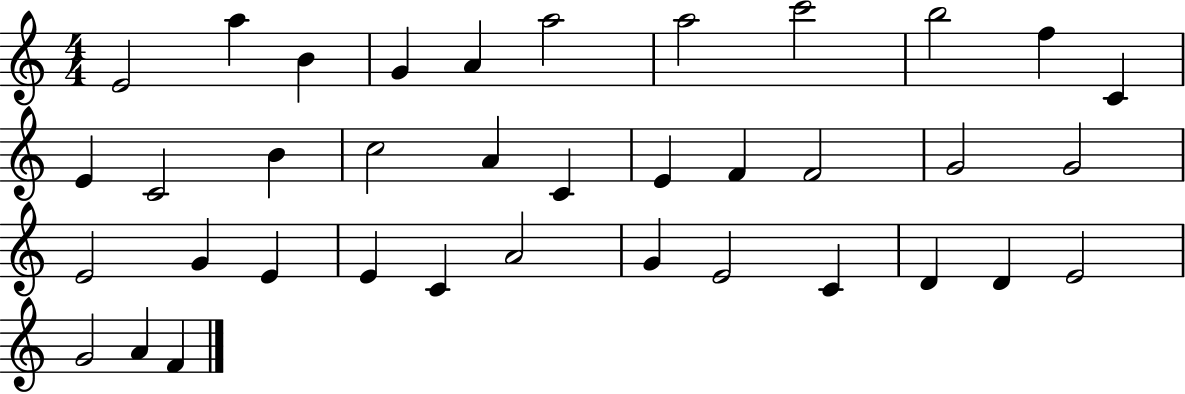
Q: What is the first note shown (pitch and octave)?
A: E4